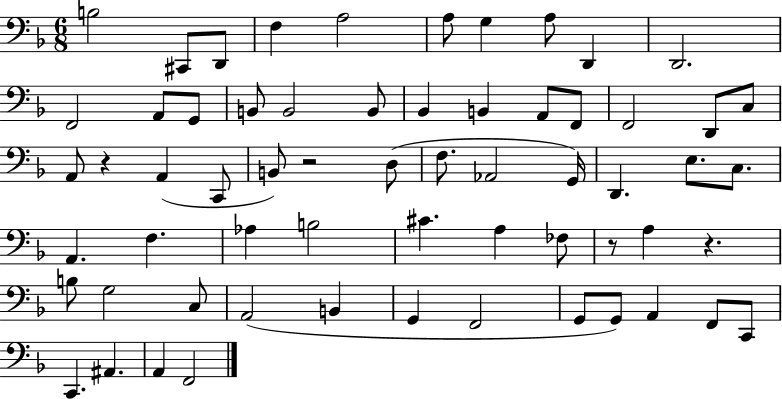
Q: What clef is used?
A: bass